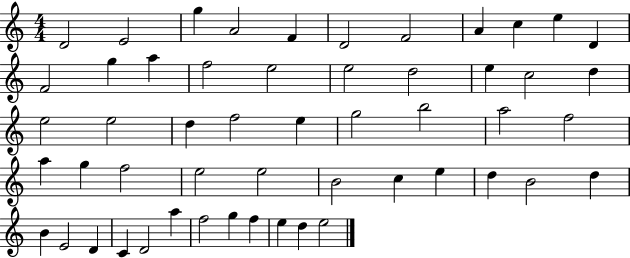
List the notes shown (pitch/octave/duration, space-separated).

D4/h E4/h G5/q A4/h F4/q D4/h F4/h A4/q C5/q E5/q D4/q F4/h G5/q A5/q F5/h E5/h E5/h D5/h E5/q C5/h D5/q E5/h E5/h D5/q F5/h E5/q G5/h B5/h A5/h F5/h A5/q G5/q F5/h E5/h E5/h B4/h C5/q E5/q D5/q B4/h D5/q B4/q E4/h D4/q C4/q D4/h A5/q F5/h G5/q F5/q E5/q D5/q E5/h